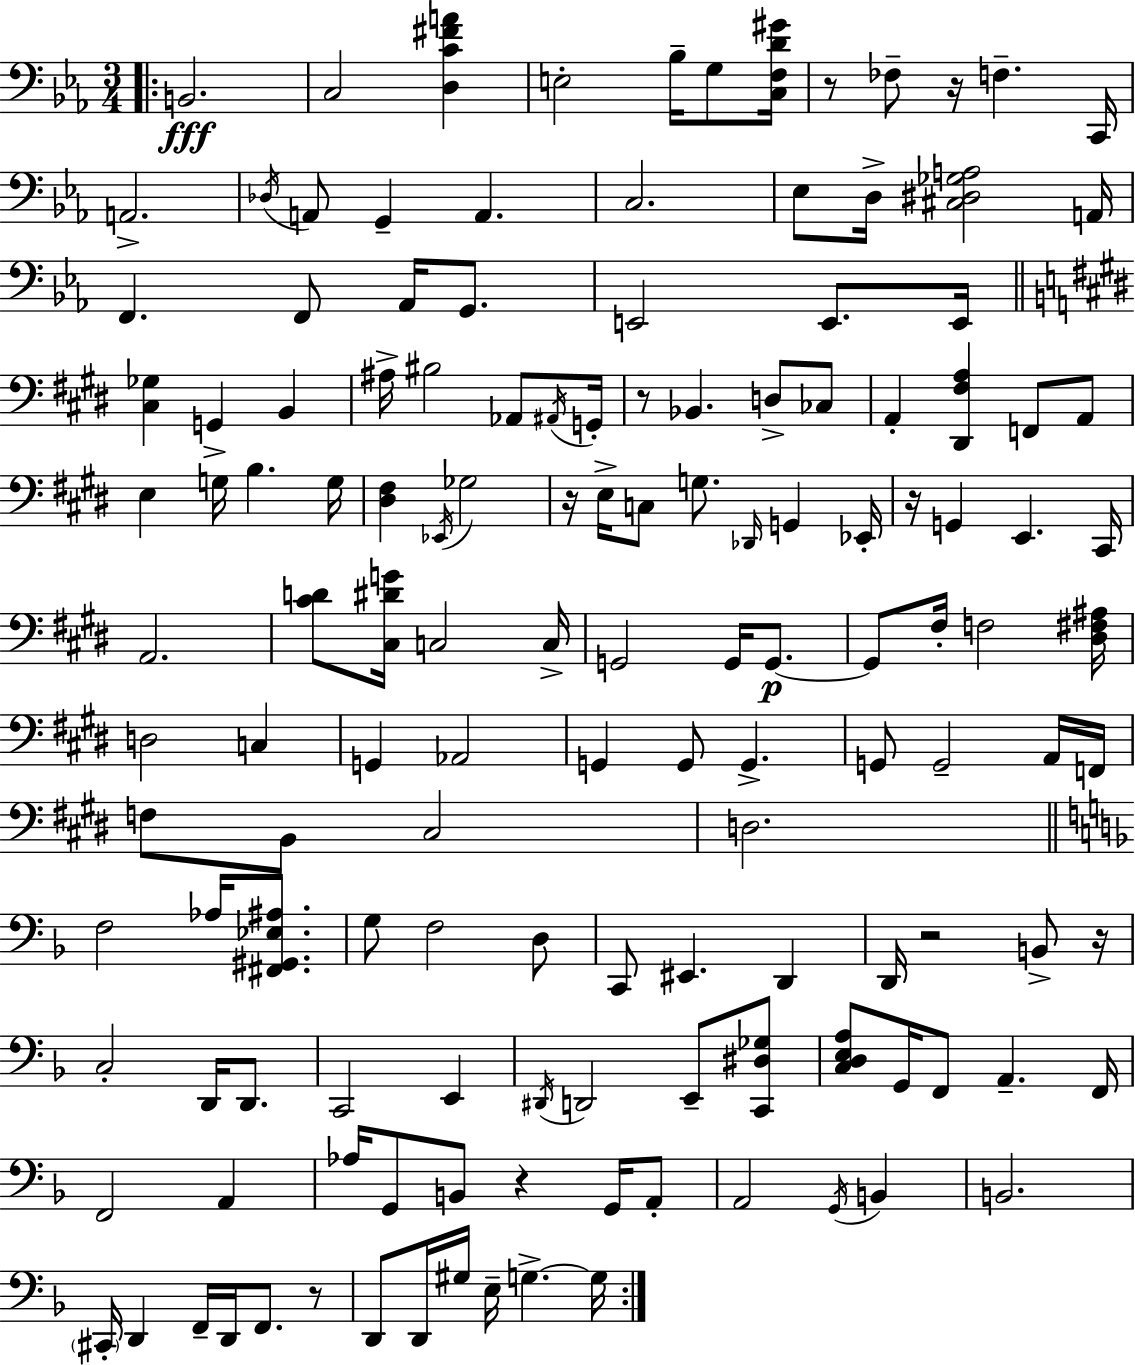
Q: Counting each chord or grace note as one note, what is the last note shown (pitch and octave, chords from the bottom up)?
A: G3